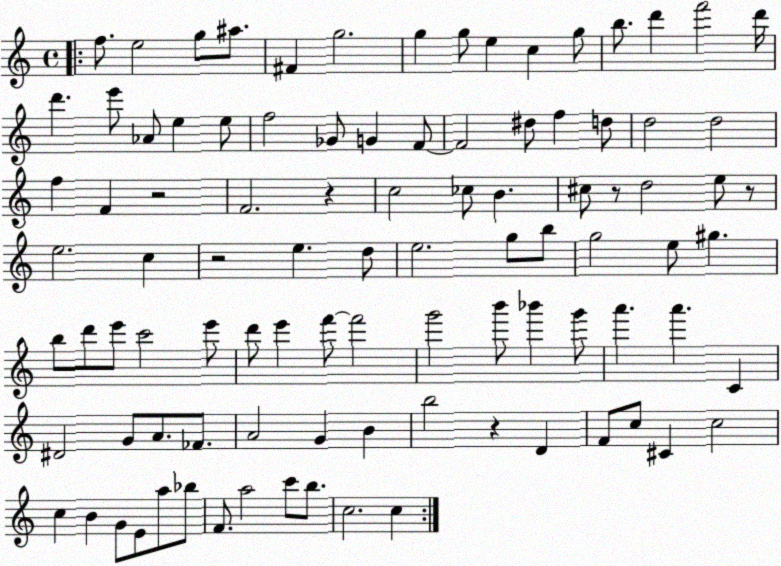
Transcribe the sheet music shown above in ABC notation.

X:1
T:
M:C
L:1/8
K:C
|: f3/2 e4 g ^a3/2 | ^F2 g6 | g2 g e2 c2 g | b3/2 d'2 f'4 d'/2 |
d'3 e' _A e2 e | f4 _G =G2 F- | F4 ^d f2 =d | d4 d4 |
f2 F2 z4 | F6 z2 | c4 _c B3 | ^c z d4 e z |
e6 c2 | z4 e3 d | e6 g b | g4 e ^g3 |
b d' e' c'4 e' | d' e'2 f'- f'4 | g'4 b' _b'2 g' | a'3 a'3 C2 |
^D4 G A3/2 _F3/2 | A4 G2 B2 | b4 z2 D2 | F c ^C2 =c4 |
c2 B2 G E a _b | F3/2 a4 c' b3/2 | c6 c2 :|